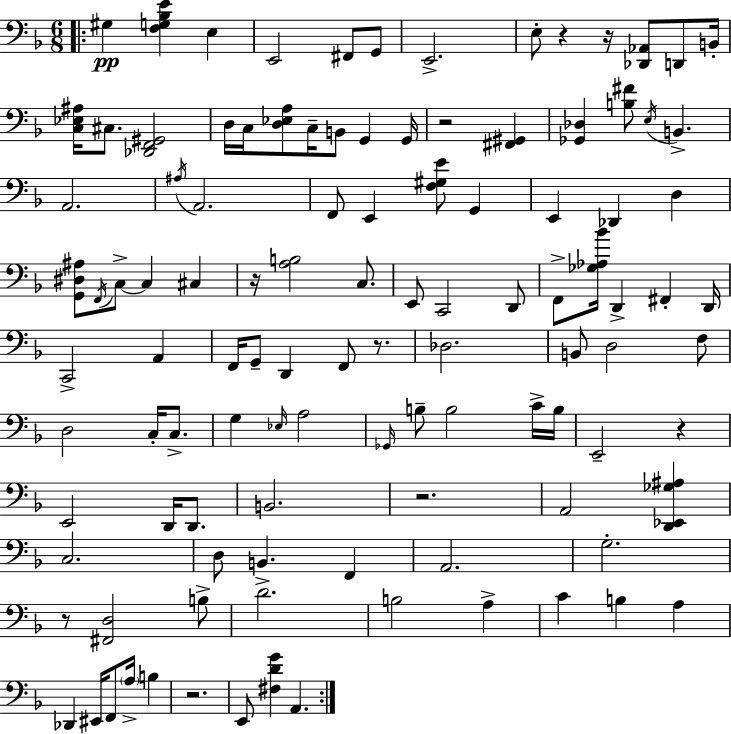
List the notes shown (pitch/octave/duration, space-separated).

G#3/q [F3,G3,Bb3,E4]/q E3/q E2/h F#2/e G2/e E2/h. E3/e R/q R/s [Db2,Ab2]/e D2/e B2/s [C3,Eb3,A#3]/s C#3/e. [Db2,F2,G#2]/h D3/s C3/s [D3,Eb3,A3]/e C3/s B2/e G2/q G2/s R/h [F#2,G#2]/q [Gb2,Db3]/q [B3,F#4]/e {E3/s} B2/q. A2/h. {A#3/s} A2/h. F2/e E2/q [F3,G#3,E4]/e G2/q E2/q Db2/q D3/q [G2,D#3,A#3]/e {F2/s} C3/e C3/q C#3/q R/s [A3,B3]/h C3/e. E2/e C2/h D2/e F2/e [Gb3,Ab3,Bb4]/s D2/q F#2/q D2/s C2/h A2/q F2/s G2/e D2/q F2/e R/e. Db3/h. B2/e D3/h F3/e D3/h C3/s C3/e. G3/q {Eb3/s} A3/h {Gb2/s} B3/e B3/h C4/s B3/s E2/h R/q E2/h D2/s D2/e. B2/h. R/h. A2/h [D2,Eb2,Gb3,A#3]/q C3/h. D3/e B2/q. F2/q A2/h. G3/h. R/e [F#2,D3]/h B3/e D4/h. B3/h A3/q C4/q B3/q A3/q Db2/q E#2/s F2/e A3/s B3/q R/h. E2/e [F#3,D4,G4]/q A2/q.